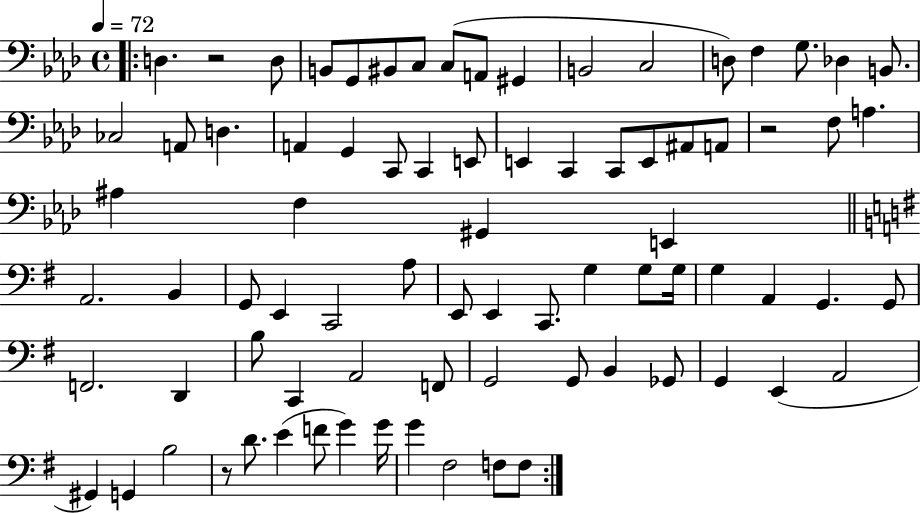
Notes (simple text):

D3/q. R/h D3/e B2/e G2/e B#2/e C3/e C3/e A2/e G#2/q B2/h C3/h D3/e F3/q G3/e. Db3/q B2/e. Cb3/h A2/e D3/q. A2/q G2/q C2/e C2/q E2/e E2/q C2/q C2/e E2/e A#2/e A2/e R/h F3/e A3/q. A#3/q F3/q G#2/q E2/q A2/h. B2/q G2/e E2/q C2/h A3/e E2/e E2/q C2/e. G3/q G3/e G3/s G3/q A2/q G2/q. G2/e F2/h. D2/q B3/e C2/q A2/h F2/e G2/h G2/e B2/q Gb2/e G2/q E2/q A2/h G#2/q G2/q B3/h R/e D4/e. E4/q F4/e G4/q G4/s G4/q F#3/h F3/e F3/e